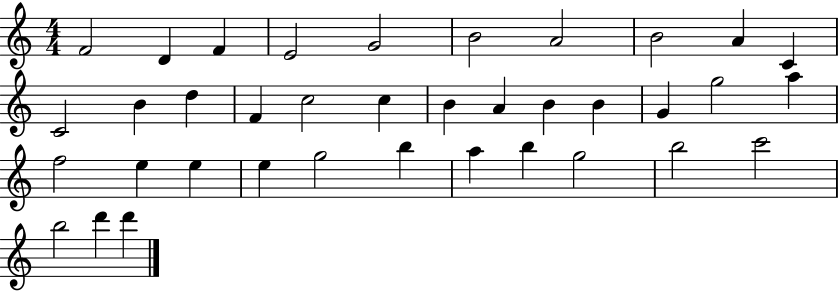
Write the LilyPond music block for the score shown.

{
  \clef treble
  \numericTimeSignature
  \time 4/4
  \key c \major
  f'2 d'4 f'4 | e'2 g'2 | b'2 a'2 | b'2 a'4 c'4 | \break c'2 b'4 d''4 | f'4 c''2 c''4 | b'4 a'4 b'4 b'4 | g'4 g''2 a''4 | \break f''2 e''4 e''4 | e''4 g''2 b''4 | a''4 b''4 g''2 | b''2 c'''2 | \break b''2 d'''4 d'''4 | \bar "|."
}